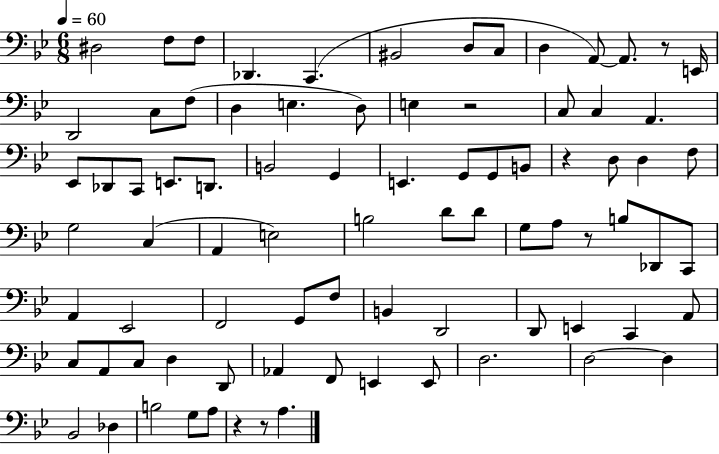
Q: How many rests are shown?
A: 6